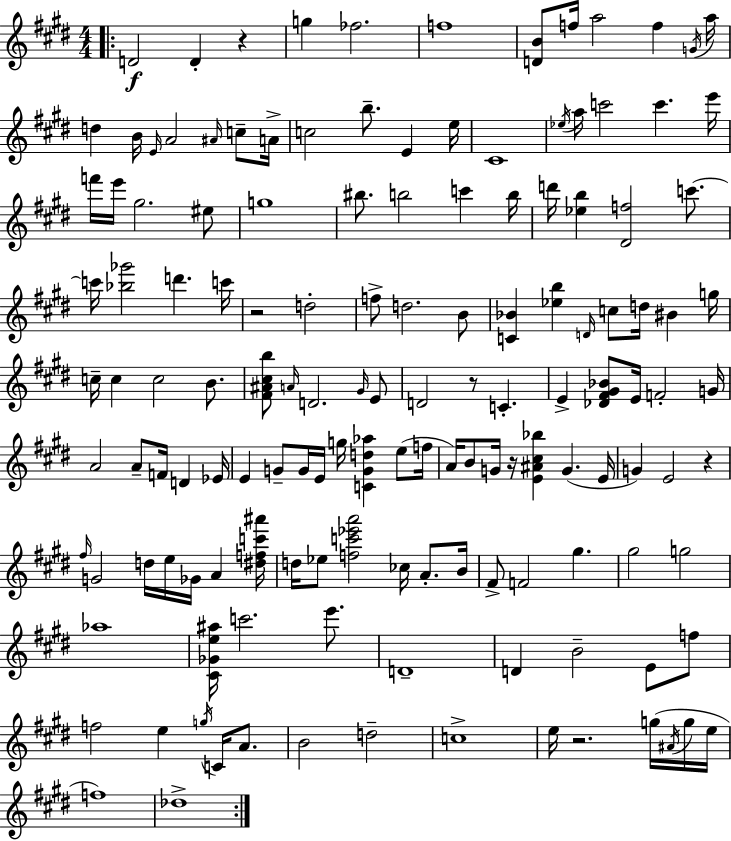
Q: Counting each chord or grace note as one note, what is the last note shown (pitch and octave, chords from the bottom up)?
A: Db5